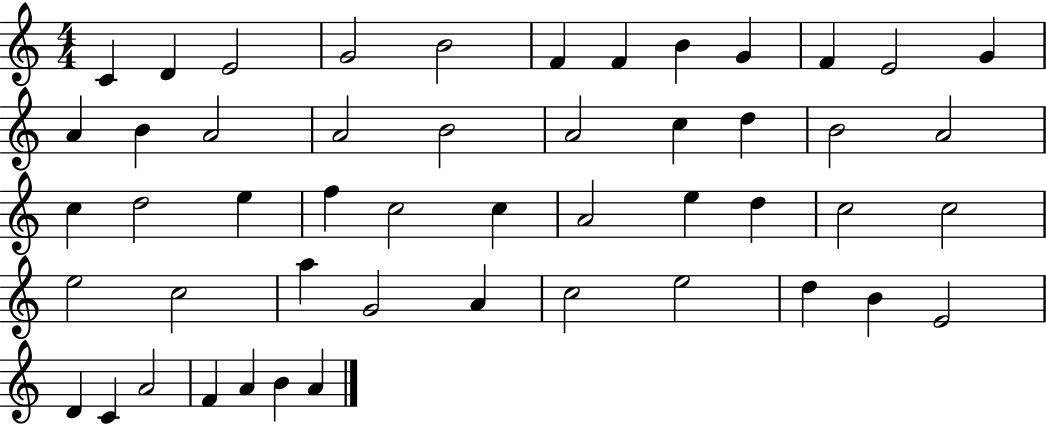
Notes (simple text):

C4/q D4/q E4/h G4/h B4/h F4/q F4/q B4/q G4/q F4/q E4/h G4/q A4/q B4/q A4/h A4/h B4/h A4/h C5/q D5/q B4/h A4/h C5/q D5/h E5/q F5/q C5/h C5/q A4/h E5/q D5/q C5/h C5/h E5/h C5/h A5/q G4/h A4/q C5/h E5/h D5/q B4/q E4/h D4/q C4/q A4/h F4/q A4/q B4/q A4/q